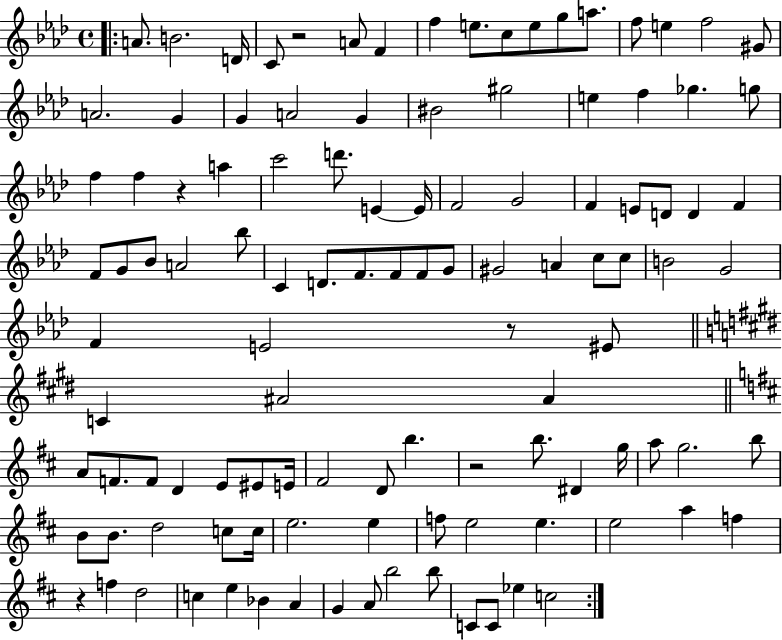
{
  \clef treble
  \time 4/4
  \defaultTimeSignature
  \key aes \major
  \repeat volta 2 { \bar ".|:" a'8. b'2. d'16 | c'8 r2 a'8 f'4 | f''4 e''8. c''8 e''8 g''8 a''8. | f''8 e''4 f''2 gis'8 | \break a'2. g'4 | g'4 a'2 g'4 | bis'2 gis''2 | e''4 f''4 ges''4. g''8 | \break f''4 f''4 r4 a''4 | c'''2 d'''8. e'4~ e'16 | f'2 g'2 | f'4 e'8 d'8 d'4 f'4 | \break f'8 g'8 bes'8 a'2 bes''8 | c'4 d'8. f'8. f'8 f'8 g'8 | gis'2 a'4 c''8 c''8 | b'2 g'2 | \break f'4 e'2 r8 eis'8 | \bar "||" \break \key e \major c'4 ais'2 ais'4 | \bar "||" \break \key b \minor a'8 f'8. f'8 d'4 e'8 eis'8 e'16 | fis'2 d'8 b''4. | r2 b''8. dis'4 g''16 | a''8 g''2. b''8 | \break b'8 b'8. d''2 c''8 c''16 | e''2. e''4 | f''8 e''2 e''4. | e''2 a''4 f''4 | \break r4 f''4 d''2 | c''4 e''4 bes'4 a'4 | g'4 a'8 b''2 b''8 | c'8 c'8 ees''4 c''2 | \break }
}